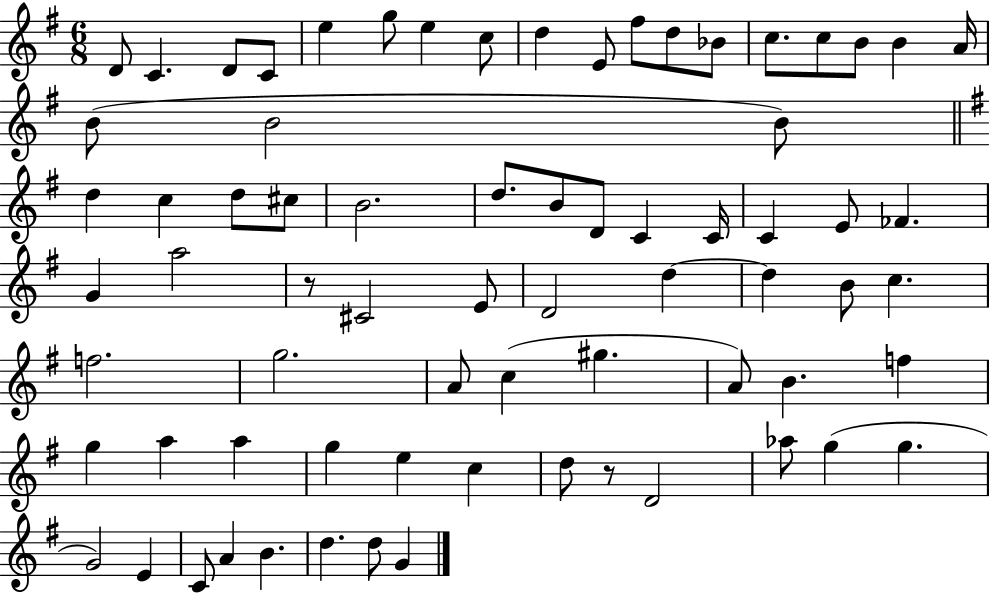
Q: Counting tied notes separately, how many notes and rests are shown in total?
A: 72